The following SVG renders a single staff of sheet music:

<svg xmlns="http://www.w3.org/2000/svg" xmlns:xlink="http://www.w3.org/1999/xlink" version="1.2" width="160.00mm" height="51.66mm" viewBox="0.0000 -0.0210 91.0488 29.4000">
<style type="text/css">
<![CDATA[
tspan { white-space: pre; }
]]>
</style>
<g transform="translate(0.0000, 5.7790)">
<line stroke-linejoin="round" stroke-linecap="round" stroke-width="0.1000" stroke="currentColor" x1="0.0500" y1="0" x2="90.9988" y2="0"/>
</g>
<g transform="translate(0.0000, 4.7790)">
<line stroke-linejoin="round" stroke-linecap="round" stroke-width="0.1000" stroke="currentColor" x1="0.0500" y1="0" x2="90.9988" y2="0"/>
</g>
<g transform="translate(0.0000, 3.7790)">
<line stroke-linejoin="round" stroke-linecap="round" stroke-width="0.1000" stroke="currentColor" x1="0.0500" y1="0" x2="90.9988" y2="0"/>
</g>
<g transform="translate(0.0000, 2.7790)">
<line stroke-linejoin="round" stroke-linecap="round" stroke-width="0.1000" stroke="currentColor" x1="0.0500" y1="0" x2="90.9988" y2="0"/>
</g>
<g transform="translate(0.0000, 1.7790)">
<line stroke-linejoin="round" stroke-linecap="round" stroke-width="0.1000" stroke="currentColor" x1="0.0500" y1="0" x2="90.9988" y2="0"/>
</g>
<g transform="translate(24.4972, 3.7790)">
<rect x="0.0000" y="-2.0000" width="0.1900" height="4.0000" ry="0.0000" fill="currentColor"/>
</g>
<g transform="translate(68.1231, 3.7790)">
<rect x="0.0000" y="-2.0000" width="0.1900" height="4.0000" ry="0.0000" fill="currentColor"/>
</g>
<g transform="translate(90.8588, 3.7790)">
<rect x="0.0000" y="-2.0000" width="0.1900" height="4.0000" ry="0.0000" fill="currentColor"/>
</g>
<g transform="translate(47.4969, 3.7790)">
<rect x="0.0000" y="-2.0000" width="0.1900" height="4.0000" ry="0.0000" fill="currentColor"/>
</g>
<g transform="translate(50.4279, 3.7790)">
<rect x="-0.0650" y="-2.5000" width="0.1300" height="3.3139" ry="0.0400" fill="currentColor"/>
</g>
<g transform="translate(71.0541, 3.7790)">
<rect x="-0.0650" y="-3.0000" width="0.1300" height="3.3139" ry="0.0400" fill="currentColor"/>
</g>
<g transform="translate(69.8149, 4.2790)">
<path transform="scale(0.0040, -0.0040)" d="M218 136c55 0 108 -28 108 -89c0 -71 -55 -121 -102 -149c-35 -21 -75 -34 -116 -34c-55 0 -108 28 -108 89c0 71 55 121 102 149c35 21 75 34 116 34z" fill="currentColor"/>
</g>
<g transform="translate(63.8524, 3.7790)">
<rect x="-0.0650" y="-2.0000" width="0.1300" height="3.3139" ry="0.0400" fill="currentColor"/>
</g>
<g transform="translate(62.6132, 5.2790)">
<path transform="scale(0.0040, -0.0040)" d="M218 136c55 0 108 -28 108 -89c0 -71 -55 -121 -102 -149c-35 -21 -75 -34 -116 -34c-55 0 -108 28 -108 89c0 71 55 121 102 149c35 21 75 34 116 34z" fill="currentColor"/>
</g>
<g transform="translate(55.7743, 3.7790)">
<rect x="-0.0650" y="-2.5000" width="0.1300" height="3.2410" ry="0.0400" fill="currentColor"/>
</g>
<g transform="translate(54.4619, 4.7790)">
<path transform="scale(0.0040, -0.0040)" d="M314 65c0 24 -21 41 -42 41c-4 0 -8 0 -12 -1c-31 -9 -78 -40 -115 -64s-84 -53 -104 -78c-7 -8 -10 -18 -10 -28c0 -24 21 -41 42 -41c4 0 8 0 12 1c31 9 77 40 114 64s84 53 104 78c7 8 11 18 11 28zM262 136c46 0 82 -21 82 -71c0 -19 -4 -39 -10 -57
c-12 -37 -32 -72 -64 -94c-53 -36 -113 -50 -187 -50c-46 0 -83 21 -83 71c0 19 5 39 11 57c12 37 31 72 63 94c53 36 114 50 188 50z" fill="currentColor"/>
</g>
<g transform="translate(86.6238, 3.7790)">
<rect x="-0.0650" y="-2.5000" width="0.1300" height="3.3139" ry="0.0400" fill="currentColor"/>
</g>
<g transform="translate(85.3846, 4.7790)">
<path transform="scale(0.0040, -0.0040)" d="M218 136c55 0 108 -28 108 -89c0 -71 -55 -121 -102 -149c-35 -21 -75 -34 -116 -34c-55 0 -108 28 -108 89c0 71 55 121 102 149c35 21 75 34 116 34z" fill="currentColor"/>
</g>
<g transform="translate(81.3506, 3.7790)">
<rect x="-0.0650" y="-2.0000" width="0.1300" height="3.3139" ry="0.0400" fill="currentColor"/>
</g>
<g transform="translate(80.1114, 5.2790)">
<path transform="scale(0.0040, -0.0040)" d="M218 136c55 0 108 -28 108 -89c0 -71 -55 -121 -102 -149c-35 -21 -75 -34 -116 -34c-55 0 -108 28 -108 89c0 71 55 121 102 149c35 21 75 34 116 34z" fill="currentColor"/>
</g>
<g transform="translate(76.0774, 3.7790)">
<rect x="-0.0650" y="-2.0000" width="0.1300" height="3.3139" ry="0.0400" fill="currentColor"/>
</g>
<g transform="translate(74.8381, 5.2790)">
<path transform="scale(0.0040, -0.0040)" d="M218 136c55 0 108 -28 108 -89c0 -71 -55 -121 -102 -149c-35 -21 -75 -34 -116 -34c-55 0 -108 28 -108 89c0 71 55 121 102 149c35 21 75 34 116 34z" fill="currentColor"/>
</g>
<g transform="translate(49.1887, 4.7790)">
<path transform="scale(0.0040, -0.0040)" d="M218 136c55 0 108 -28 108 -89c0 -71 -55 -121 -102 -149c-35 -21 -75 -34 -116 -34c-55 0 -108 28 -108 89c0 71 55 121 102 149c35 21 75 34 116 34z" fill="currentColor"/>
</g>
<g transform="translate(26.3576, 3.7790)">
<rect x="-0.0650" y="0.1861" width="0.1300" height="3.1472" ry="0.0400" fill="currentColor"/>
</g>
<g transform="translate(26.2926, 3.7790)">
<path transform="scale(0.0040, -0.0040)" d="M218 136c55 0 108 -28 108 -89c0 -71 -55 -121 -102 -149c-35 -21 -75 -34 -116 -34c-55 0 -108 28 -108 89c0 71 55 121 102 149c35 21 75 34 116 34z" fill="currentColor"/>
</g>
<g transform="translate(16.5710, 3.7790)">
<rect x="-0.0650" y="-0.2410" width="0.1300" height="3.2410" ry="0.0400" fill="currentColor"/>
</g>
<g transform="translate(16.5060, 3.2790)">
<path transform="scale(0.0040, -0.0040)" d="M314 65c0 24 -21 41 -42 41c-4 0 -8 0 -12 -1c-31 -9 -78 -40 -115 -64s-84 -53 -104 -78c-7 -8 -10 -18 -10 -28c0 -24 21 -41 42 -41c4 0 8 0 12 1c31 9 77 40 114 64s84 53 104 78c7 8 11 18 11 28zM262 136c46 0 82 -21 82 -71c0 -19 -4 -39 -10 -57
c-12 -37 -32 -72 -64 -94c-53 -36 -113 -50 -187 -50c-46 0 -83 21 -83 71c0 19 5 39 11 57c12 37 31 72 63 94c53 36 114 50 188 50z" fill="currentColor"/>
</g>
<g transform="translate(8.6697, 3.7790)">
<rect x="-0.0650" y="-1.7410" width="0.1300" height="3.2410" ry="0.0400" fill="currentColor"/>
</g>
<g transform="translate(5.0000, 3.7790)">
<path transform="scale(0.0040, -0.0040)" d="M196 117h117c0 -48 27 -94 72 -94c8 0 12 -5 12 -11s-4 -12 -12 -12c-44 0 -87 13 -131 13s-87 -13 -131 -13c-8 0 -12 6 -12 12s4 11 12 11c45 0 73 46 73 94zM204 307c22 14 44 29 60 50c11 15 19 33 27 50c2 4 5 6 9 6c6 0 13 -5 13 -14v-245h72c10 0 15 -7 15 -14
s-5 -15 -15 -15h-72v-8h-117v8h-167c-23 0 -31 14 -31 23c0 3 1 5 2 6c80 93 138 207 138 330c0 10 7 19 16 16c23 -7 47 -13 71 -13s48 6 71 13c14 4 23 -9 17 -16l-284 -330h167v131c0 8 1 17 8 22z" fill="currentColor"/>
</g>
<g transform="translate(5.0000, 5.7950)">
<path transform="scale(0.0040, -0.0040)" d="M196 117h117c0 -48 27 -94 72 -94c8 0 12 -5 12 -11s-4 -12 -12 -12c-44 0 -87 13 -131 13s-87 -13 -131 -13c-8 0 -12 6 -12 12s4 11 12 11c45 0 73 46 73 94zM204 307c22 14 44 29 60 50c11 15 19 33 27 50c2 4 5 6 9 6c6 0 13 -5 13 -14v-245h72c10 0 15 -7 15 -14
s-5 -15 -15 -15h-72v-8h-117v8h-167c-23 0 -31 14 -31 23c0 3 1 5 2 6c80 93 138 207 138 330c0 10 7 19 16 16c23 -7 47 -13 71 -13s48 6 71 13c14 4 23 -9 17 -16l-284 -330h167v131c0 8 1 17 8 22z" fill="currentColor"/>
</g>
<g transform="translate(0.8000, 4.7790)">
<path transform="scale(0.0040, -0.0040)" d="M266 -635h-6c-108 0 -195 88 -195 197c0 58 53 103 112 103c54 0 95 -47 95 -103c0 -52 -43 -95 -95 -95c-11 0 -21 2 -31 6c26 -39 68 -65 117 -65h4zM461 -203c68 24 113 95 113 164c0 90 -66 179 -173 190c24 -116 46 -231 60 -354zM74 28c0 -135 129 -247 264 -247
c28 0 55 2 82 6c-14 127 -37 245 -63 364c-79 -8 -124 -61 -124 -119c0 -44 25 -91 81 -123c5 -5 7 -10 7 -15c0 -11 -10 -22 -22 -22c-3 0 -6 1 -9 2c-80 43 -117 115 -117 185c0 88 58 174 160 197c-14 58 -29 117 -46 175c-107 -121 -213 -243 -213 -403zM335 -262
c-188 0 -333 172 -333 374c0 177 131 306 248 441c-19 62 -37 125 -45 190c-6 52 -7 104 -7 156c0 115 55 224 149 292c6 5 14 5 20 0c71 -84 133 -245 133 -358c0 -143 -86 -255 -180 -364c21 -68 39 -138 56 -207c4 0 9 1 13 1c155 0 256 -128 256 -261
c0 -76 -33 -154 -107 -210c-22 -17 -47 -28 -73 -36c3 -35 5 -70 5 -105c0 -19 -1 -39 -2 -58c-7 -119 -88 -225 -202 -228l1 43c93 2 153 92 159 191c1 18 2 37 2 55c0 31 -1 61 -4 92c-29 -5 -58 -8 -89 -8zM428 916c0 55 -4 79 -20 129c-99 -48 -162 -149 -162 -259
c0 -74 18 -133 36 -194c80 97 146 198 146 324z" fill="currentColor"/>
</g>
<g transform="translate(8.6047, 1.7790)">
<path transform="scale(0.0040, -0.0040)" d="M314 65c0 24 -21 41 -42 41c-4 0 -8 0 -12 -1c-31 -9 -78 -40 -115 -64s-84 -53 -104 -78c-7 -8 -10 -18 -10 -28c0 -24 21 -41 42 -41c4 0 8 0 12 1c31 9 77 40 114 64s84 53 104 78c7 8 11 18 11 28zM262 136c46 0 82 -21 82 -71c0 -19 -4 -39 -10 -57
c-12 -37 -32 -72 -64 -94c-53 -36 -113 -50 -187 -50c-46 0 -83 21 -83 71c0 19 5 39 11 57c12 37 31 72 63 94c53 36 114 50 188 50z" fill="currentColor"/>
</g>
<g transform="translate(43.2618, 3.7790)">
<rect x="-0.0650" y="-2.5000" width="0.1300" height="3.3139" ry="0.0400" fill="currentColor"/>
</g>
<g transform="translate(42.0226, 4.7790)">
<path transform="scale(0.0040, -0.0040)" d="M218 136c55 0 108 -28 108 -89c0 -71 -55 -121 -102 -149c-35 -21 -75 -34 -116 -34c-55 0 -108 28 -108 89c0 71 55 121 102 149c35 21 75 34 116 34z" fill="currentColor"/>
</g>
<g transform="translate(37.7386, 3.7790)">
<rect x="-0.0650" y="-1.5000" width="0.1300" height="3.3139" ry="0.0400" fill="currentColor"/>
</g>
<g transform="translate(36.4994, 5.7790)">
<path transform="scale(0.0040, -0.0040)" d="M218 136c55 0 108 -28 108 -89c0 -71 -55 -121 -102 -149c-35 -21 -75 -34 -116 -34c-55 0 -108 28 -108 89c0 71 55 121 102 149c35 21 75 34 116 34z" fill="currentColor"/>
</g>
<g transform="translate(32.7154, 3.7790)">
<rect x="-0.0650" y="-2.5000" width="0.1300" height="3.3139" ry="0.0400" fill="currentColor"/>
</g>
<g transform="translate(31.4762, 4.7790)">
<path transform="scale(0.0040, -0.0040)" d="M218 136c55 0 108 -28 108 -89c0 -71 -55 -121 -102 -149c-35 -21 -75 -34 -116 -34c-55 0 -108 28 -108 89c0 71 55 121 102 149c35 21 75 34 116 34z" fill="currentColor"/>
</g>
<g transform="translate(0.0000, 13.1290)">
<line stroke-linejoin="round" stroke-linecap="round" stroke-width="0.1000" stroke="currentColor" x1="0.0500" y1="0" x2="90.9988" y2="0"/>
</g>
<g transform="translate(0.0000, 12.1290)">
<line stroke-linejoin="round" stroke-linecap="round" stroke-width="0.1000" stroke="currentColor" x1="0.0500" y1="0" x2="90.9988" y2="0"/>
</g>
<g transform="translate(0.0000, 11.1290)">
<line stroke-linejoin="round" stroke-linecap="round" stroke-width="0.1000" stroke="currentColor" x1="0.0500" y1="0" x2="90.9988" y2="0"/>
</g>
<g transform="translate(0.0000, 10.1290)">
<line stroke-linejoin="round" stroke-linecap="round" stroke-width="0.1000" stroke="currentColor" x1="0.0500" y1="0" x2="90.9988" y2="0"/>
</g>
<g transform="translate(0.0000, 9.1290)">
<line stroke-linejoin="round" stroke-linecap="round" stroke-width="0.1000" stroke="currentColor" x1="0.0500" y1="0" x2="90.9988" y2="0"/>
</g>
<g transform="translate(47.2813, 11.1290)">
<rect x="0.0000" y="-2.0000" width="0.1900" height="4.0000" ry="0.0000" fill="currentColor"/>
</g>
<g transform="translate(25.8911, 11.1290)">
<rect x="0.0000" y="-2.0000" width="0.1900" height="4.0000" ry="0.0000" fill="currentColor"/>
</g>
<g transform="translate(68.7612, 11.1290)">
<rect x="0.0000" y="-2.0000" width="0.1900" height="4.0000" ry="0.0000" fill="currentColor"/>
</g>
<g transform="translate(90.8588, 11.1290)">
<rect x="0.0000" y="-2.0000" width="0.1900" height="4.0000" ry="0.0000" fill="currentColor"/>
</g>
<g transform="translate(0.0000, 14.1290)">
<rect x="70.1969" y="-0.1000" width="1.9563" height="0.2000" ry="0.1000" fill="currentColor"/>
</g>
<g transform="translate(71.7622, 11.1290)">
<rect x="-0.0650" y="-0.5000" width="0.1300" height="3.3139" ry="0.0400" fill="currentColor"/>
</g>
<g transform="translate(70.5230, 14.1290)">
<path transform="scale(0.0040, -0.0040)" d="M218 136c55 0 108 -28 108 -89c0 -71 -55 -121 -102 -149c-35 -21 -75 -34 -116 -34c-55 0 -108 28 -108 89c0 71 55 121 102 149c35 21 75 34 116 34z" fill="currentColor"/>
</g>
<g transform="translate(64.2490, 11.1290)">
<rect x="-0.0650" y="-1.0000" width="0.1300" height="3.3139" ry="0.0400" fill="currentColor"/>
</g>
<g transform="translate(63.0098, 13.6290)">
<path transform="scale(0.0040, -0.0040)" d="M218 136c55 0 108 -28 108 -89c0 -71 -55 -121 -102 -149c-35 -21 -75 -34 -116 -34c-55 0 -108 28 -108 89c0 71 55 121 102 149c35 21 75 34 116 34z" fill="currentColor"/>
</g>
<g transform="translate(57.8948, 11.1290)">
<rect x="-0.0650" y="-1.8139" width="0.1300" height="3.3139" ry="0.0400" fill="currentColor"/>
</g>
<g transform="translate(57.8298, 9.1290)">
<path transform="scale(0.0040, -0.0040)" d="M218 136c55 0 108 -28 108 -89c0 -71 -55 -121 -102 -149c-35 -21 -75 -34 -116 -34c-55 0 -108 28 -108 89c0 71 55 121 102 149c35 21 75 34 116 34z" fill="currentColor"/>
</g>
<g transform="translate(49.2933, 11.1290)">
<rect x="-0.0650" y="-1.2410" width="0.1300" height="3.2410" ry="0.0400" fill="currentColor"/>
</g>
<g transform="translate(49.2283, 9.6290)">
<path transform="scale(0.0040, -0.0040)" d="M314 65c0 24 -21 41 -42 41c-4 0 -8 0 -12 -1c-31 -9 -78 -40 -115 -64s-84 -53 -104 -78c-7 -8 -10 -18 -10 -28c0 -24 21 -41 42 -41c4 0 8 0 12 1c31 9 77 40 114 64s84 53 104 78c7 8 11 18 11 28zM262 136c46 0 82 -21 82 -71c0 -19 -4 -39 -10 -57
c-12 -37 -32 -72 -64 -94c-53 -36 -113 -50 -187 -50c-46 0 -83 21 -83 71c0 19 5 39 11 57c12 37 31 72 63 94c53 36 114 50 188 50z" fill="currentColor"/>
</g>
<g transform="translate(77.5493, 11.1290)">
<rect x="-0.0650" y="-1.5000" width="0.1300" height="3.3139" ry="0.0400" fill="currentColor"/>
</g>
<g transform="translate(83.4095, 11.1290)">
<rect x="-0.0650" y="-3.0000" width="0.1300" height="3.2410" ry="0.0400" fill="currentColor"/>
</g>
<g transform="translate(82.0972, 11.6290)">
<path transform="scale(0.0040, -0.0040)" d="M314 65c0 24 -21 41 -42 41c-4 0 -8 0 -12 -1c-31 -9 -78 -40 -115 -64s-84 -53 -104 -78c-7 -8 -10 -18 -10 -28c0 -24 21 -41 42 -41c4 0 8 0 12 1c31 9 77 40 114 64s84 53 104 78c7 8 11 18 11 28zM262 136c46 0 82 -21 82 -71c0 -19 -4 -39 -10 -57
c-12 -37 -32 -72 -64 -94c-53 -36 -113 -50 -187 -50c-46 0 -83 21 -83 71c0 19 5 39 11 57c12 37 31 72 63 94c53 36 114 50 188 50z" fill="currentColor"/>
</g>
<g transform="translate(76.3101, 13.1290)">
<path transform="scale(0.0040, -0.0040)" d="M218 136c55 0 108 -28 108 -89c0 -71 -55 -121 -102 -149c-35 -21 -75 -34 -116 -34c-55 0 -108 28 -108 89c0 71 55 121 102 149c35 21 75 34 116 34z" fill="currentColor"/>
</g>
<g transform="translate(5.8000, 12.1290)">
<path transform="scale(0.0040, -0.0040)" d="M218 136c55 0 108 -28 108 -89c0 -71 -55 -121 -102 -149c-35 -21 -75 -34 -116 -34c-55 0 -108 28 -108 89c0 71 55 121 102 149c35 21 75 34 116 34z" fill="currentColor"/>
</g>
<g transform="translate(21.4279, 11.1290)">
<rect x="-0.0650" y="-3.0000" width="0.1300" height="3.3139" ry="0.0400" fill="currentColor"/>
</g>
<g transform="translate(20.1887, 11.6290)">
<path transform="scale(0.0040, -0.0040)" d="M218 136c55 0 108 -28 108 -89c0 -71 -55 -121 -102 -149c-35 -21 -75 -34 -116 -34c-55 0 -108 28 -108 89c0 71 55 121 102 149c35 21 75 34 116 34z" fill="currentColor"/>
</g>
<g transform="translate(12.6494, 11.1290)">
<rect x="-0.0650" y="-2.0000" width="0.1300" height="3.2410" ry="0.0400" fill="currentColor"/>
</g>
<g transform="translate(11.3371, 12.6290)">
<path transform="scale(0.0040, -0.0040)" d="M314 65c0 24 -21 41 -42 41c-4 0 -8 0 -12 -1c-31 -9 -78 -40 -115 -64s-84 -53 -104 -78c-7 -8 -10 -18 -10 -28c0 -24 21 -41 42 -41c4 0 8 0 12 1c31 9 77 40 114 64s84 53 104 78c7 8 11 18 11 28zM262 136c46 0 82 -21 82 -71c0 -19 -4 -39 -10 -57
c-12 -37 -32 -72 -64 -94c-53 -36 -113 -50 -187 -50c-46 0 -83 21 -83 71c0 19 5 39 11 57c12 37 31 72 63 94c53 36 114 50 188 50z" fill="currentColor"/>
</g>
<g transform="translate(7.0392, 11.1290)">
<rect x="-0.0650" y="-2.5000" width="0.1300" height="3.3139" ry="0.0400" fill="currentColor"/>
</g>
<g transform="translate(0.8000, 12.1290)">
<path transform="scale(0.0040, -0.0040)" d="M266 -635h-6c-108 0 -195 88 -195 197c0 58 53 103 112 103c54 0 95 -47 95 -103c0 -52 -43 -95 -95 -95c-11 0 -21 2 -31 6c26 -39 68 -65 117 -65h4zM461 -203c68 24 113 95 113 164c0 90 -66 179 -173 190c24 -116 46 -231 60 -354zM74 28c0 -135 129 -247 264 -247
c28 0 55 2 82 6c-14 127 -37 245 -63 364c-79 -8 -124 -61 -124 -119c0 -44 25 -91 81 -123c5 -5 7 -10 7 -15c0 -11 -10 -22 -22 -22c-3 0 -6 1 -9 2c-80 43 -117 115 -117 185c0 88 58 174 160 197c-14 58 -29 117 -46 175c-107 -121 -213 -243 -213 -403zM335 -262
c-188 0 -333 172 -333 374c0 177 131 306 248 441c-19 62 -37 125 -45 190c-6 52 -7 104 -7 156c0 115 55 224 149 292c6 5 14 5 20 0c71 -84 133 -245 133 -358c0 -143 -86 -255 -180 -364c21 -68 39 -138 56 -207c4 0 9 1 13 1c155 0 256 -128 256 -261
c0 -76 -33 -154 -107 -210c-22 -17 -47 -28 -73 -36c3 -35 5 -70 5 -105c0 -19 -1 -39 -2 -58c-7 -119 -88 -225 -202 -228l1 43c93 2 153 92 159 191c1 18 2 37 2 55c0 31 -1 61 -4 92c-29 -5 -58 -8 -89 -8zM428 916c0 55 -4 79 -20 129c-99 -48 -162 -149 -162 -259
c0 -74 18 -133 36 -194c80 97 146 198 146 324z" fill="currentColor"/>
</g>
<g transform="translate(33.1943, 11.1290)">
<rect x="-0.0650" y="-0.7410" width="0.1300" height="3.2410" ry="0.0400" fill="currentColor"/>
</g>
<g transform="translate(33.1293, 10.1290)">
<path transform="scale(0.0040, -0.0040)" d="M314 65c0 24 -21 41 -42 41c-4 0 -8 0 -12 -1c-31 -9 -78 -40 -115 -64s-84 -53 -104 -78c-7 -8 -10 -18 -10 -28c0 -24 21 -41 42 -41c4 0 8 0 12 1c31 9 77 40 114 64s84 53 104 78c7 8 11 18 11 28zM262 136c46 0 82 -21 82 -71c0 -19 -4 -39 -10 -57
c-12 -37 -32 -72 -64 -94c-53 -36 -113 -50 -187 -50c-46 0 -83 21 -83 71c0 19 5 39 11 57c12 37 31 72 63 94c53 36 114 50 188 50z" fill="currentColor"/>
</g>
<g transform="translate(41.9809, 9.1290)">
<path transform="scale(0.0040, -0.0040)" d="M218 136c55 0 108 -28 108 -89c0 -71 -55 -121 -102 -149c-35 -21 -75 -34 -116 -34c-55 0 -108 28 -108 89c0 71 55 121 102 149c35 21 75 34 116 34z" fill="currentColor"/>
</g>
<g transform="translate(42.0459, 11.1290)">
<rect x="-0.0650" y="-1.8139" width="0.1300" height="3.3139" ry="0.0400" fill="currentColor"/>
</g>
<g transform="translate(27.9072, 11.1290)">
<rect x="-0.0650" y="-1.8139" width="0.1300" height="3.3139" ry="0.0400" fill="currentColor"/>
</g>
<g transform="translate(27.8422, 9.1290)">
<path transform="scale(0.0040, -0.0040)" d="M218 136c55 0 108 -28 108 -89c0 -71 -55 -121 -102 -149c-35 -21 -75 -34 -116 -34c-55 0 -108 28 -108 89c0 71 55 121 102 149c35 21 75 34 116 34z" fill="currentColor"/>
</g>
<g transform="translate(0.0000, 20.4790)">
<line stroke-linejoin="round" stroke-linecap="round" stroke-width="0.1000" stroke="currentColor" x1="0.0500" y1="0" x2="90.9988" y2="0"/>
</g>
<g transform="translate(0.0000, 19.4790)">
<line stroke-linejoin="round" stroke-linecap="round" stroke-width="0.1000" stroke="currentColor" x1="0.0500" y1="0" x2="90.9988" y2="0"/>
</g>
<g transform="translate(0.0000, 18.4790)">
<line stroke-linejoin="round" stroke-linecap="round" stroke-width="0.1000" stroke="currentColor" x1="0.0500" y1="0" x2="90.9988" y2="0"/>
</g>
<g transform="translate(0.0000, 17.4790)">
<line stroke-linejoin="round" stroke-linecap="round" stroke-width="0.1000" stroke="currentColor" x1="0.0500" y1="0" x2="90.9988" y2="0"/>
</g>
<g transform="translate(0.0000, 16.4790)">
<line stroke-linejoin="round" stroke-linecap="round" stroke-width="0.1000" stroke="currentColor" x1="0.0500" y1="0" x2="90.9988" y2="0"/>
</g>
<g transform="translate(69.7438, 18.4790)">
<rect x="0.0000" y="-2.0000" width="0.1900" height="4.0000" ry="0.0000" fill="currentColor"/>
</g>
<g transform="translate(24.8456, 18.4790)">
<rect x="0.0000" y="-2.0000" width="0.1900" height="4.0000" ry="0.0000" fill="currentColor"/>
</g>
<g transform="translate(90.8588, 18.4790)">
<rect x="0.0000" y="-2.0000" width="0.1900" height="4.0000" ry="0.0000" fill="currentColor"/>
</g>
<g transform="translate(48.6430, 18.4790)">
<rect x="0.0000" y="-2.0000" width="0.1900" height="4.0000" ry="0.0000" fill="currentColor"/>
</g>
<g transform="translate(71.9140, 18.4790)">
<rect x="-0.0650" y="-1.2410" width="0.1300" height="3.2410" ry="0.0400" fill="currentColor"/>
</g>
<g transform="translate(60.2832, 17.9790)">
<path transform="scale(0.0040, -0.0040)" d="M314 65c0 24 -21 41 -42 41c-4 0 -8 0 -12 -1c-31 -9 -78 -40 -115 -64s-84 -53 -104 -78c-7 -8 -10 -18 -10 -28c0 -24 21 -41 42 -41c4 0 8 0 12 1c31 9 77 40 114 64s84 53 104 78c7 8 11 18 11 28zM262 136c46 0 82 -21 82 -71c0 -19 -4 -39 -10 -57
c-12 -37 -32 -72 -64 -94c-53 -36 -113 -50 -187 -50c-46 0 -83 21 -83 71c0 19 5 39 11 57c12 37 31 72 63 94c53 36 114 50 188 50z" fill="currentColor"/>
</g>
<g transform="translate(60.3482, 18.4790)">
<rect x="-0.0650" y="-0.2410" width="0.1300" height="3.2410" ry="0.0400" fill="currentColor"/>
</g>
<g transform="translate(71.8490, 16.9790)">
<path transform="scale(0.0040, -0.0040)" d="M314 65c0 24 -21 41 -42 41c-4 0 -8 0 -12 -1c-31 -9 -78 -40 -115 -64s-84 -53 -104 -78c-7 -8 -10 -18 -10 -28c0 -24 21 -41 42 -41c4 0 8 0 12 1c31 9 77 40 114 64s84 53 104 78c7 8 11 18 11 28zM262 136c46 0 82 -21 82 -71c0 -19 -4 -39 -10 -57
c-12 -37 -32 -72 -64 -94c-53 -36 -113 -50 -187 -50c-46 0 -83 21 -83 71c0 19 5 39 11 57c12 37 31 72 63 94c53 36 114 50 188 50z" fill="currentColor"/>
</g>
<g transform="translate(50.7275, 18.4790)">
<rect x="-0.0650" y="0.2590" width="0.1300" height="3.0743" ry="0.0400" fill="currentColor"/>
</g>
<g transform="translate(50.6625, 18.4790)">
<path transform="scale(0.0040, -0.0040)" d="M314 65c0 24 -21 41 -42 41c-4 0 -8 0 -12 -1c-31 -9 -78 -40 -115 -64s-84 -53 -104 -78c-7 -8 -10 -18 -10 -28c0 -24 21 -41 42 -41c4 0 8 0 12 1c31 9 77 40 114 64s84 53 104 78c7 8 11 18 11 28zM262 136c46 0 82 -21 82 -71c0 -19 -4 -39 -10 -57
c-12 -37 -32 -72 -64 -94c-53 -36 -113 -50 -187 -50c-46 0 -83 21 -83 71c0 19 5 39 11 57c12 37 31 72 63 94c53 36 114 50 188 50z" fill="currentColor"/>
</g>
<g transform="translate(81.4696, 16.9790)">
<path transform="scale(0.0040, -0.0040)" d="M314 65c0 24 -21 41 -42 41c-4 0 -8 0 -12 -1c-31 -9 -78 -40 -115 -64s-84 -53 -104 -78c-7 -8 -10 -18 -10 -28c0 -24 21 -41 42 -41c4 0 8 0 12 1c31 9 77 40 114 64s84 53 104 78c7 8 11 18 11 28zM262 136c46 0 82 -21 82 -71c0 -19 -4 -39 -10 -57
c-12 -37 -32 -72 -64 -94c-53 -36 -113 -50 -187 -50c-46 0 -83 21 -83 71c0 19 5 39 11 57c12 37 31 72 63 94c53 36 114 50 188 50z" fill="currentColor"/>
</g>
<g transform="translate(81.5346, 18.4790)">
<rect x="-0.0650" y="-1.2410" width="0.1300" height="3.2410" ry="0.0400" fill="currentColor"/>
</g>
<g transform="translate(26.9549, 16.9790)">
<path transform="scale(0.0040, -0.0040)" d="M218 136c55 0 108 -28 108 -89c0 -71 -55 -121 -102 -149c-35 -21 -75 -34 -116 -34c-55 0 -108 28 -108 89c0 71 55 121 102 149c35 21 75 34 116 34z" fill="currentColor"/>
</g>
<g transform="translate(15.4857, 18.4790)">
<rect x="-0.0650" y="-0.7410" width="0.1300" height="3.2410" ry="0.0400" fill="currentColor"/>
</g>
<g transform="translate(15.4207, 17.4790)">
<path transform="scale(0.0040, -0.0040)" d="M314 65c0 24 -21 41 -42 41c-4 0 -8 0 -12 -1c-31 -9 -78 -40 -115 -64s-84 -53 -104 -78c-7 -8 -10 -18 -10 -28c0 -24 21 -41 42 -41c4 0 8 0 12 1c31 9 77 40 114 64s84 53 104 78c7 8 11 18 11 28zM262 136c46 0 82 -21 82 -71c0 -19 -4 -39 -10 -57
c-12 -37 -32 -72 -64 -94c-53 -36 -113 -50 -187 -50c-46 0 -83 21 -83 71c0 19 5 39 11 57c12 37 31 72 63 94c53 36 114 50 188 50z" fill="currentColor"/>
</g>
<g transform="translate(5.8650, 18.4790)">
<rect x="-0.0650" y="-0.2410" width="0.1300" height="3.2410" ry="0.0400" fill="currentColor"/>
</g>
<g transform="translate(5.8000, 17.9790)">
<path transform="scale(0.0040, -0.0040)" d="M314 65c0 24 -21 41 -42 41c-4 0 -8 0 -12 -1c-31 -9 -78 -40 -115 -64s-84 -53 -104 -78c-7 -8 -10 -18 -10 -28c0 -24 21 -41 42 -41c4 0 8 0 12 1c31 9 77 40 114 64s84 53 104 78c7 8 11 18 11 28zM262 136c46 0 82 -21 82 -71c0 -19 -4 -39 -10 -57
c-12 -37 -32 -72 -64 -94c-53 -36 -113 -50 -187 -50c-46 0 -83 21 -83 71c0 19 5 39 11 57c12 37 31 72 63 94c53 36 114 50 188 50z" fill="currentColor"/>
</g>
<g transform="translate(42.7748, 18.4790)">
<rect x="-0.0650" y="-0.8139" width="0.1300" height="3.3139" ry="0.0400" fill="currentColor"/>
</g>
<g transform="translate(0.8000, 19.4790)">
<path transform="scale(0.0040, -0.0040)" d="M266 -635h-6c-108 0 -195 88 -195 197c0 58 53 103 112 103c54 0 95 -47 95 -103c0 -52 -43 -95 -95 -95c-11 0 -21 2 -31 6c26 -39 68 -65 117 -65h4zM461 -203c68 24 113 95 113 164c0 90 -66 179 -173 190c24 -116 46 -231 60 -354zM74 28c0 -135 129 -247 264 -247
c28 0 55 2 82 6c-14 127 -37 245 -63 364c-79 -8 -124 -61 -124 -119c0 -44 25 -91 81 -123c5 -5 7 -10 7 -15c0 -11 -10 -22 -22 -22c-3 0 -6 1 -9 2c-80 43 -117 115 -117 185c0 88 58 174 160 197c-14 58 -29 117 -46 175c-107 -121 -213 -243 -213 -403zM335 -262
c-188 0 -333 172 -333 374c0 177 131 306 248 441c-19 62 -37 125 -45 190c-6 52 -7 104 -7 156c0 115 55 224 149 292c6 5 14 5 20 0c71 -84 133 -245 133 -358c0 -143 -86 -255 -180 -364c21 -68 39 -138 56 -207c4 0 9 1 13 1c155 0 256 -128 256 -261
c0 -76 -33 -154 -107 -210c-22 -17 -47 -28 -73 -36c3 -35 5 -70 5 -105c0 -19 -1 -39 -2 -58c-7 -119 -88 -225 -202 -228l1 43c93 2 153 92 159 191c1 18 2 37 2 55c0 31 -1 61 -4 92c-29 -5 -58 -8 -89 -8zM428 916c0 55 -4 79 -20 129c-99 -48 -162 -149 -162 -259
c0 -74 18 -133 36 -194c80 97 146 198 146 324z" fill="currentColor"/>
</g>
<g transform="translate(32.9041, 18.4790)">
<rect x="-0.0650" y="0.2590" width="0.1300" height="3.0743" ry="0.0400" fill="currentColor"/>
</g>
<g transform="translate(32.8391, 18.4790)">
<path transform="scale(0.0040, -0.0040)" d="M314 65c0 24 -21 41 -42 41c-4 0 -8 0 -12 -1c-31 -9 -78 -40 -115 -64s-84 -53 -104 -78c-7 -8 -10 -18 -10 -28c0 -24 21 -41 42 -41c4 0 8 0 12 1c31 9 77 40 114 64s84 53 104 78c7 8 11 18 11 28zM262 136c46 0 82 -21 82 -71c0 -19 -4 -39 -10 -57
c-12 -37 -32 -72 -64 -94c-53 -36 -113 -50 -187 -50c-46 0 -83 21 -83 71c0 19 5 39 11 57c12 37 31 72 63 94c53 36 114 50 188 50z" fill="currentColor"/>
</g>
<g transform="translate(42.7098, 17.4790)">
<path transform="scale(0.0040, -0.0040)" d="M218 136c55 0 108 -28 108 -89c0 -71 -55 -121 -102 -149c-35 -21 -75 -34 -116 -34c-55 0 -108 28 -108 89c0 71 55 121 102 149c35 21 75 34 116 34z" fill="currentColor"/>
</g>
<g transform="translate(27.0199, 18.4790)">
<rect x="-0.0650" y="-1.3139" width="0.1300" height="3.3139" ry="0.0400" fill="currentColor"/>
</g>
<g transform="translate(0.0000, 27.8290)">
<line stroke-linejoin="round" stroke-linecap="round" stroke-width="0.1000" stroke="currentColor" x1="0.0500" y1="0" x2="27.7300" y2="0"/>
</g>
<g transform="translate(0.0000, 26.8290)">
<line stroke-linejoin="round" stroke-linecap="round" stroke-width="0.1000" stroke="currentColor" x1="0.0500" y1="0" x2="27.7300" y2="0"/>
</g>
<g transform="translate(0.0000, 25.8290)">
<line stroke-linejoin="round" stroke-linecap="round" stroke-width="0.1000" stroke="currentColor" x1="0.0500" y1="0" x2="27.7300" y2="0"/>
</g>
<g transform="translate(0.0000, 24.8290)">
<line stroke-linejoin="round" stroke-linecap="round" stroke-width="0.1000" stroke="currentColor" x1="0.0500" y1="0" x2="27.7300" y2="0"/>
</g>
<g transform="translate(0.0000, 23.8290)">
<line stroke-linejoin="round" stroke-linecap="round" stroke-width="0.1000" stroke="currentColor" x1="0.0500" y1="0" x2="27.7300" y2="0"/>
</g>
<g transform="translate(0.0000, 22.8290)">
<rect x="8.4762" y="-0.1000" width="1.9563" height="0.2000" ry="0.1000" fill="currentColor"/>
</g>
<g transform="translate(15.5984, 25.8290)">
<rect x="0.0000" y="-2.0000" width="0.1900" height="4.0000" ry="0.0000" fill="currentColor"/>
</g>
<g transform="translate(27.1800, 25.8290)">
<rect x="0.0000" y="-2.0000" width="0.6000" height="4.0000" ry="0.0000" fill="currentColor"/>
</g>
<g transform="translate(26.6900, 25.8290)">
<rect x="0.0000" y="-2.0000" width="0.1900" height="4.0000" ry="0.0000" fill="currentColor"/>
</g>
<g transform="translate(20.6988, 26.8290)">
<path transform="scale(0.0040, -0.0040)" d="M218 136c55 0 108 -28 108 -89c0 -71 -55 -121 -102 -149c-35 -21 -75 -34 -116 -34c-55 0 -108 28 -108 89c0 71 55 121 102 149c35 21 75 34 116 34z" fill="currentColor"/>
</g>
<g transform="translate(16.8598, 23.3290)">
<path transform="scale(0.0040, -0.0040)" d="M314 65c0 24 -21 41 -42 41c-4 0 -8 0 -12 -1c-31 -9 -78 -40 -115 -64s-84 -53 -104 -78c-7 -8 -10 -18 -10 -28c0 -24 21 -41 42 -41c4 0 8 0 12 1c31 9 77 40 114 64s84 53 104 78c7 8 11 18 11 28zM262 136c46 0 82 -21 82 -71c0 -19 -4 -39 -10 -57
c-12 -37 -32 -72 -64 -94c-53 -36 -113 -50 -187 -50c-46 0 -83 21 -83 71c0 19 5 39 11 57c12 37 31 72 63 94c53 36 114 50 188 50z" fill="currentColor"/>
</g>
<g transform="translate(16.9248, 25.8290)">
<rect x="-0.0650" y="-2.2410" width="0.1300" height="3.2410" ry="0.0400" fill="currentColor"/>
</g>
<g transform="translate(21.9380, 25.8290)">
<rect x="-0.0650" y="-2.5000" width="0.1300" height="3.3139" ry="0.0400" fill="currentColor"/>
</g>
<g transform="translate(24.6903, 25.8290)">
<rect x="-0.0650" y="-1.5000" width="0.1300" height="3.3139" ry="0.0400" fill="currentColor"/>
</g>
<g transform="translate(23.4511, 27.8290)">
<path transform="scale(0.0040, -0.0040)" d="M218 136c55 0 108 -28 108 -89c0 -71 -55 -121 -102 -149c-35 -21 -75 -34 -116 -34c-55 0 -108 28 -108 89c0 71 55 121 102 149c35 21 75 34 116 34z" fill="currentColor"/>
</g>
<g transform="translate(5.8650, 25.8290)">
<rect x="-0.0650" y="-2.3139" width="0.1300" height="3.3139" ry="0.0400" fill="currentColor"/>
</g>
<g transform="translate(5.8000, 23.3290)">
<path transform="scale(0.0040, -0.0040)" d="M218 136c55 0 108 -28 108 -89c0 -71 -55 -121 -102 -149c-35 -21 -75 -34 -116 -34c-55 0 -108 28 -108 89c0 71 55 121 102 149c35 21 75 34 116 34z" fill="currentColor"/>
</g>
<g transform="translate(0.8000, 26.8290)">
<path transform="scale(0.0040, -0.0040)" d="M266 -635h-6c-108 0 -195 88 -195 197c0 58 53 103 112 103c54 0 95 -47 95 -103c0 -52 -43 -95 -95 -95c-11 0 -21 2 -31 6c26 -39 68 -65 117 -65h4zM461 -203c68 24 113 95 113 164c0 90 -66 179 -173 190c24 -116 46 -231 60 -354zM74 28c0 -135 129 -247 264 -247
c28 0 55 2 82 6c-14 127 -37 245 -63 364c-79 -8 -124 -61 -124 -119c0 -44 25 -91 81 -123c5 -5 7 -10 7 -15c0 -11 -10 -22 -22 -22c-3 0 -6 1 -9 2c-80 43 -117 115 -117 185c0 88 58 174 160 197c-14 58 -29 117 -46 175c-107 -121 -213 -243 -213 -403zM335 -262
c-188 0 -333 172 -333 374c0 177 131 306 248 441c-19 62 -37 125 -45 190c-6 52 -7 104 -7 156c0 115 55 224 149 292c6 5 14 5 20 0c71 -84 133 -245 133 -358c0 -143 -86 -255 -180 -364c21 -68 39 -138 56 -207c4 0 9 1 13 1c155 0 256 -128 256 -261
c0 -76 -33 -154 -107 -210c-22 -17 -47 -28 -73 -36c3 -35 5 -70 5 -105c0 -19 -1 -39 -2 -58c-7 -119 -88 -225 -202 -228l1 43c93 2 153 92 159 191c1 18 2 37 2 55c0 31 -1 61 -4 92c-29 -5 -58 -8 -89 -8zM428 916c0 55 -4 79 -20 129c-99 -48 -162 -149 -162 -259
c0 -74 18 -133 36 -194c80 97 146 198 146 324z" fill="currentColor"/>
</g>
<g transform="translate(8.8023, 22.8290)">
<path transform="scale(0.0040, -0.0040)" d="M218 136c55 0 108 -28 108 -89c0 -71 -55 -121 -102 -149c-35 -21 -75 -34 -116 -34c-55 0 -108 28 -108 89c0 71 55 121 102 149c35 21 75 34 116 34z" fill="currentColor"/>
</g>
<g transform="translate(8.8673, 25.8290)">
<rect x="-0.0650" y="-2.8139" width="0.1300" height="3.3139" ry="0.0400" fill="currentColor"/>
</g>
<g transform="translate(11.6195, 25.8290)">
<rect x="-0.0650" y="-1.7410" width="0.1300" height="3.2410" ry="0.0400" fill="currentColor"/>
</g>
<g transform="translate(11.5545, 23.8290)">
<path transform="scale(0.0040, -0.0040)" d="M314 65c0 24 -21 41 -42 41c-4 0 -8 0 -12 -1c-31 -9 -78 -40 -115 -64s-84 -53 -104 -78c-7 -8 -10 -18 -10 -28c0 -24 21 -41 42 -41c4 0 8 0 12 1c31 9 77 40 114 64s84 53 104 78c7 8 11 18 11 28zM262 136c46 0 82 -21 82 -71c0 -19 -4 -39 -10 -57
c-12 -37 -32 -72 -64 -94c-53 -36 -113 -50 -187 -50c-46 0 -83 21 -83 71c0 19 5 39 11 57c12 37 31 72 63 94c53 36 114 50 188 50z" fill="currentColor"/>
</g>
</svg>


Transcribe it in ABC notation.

X:1
T:
M:4/4
L:1/8
K:C
f4 c4 | B2 G2 E2 G2 | G2 G4 F2 | A2 F2 F2 G2 |
G2 F4 A2 | f2 d4 f2 | e4 f2 D2 | C2 E2 A4 |
c4 d4 | e2 B4 d2 | B4 c4 | e4 e4 |
g2 a2 f4 | g4 G2 E2 |]